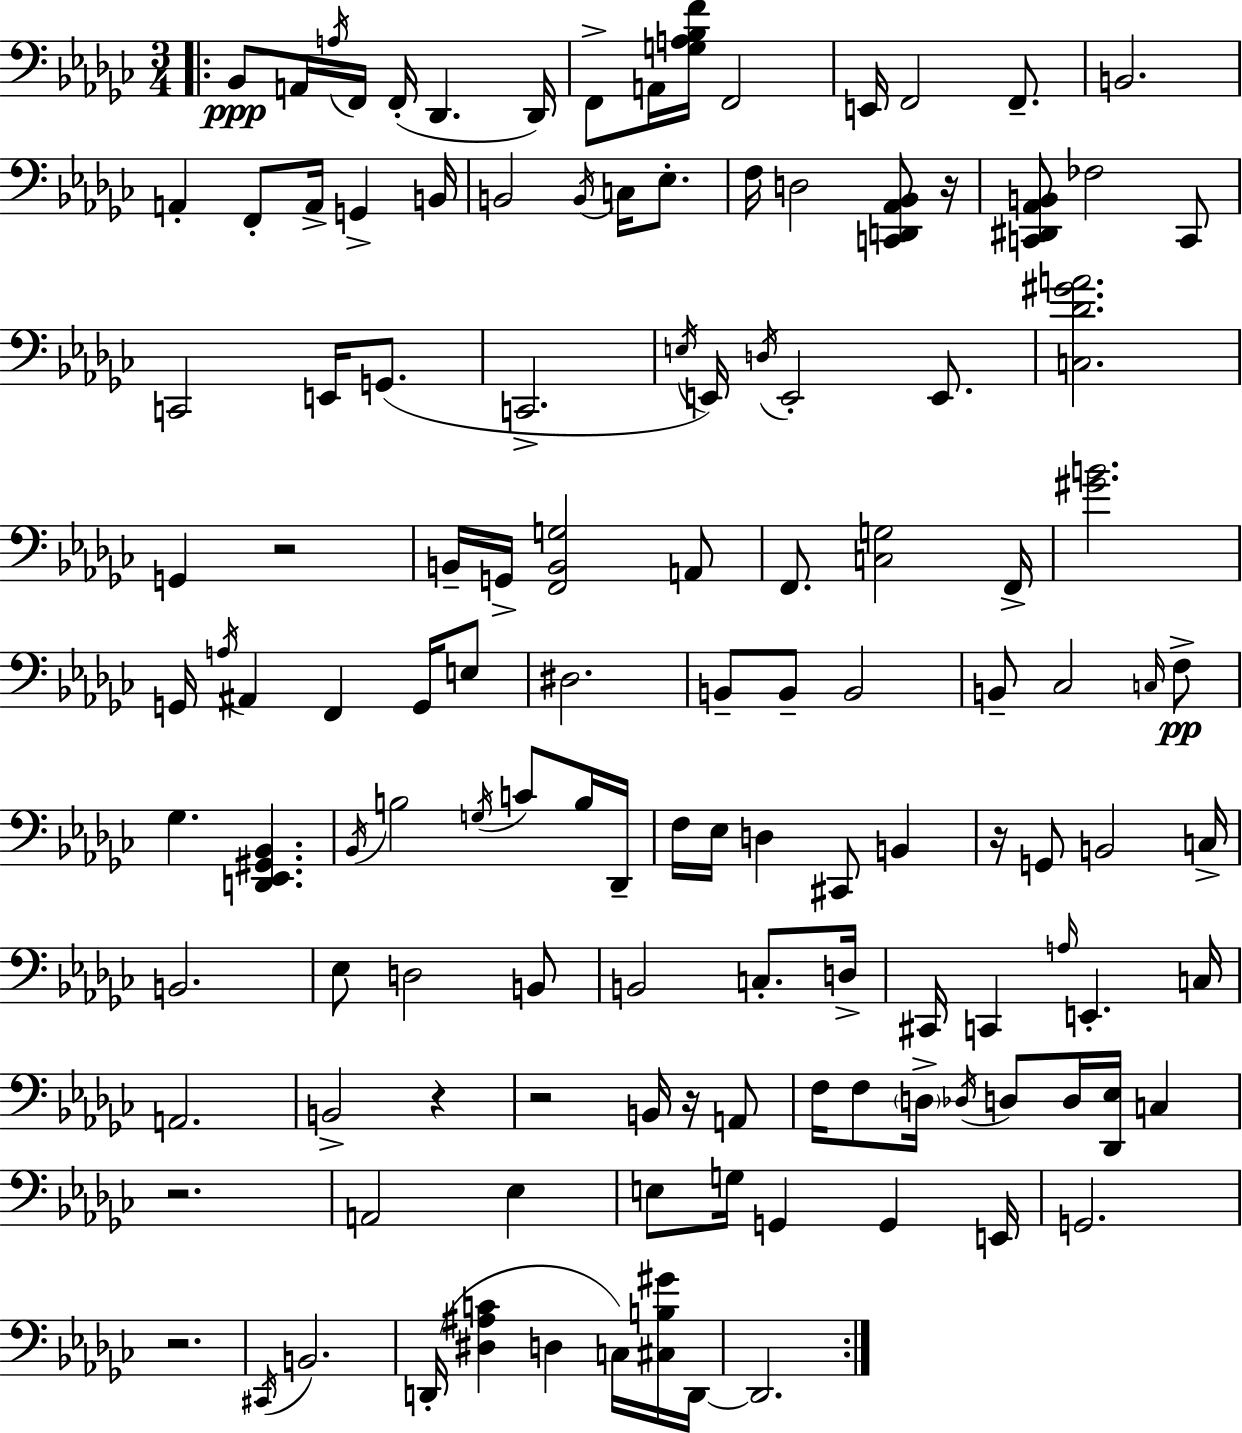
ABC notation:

X:1
T:
M:3/4
L:1/8
K:Ebm clef=bass
|: !ppp!B,, =A,,/2 {/=A,/2} F,,/2 (.F,,/2 D,,3 D,,/2) | !accent!F,, =A,,/2 [=G,=A,B,F]/2 F,,4 | =E,,/2 F,,4 !tenuto!F,,3/2 | =B,,6 |
.=A,,2 .F,, !accent!=A,,/2 !accent!=G,,2 =B,,/2 | =B,,4 {/=B,,/2} =C,/2 .E,3/2 | F,/2 =D,4 [=C,,=D,,A,,B,,] z/2 | [=C,,^D,,A,,=B,,] _F,4 =C,, |
=C,,4 =E,,/2 (=G,,3/2 | !accent!=C,,6 | {/=E,/2} =E,,/2) {/=D,/2} .=E,,4 =E,,3/2 | [=C,D^G=A]6 |
=G,,2 z4 | !tenuto!=B,,/2 !accent!=G,,/2 [F,,=B,,=G,]4 =A,, | F,,3/2 [=C,=G,]4 !accent!F,,/2 | [^G=B]6 |
=G,,/2 {/=A,/2} ^A,,2 F,,2 =G,,/2 =E, | ^D,6 | !tenuto!=B,, !tenuto!=B,, =B,,4 | !tenuto!=B,, C,4 {=C,/2} !pp!!accent!F, |
G,3 [=D,,E,,^G,,B,,]3 | {/B,,/2} =B,4 {/=G,/2} =C =B,/2 !tenuto!D,,/2 | F,/2 E,/2 =D,2 ^C,, =B,,2 | z/2 =G,, =B,,4 !accent!=C,/2 |
=B,,6 | E, =D,4 =B,, | =B,,4 .=C,3/2 !accent!=D,/2 | ^C,,/2 =C,,2 {=A,/2} .=E,,3 =C,/2 |
=A,,6 | !accent!=B,,4 z2 | z4 =B,,/2 z/2 =A,, | F,/2 F, !accent!=D,/2 {/_D,/2} =D, =D,/2 [_D,,E,]/2 =C,2 |
z6 | =A,,4 E,2 | =E, =G,/2 =G,,2 =G,,2 =E,,/2 | =G,,6 |
z6 | {/^C,,/2} =B,,6 | (.=D,,/2 [^D,^A,=C]2 =D,2 =C,/2) [^C,=B,^G]/2 =D,,/2- | =D,,6 :|